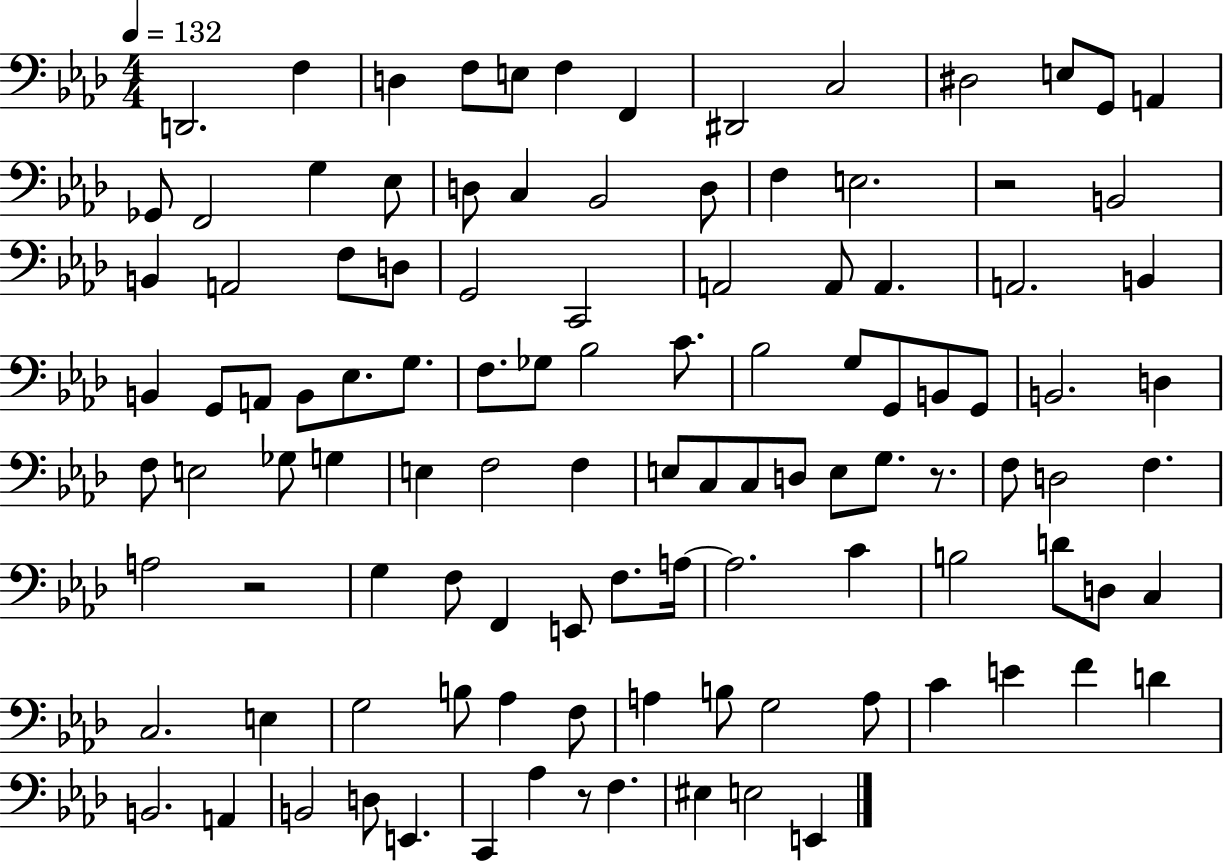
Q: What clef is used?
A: bass